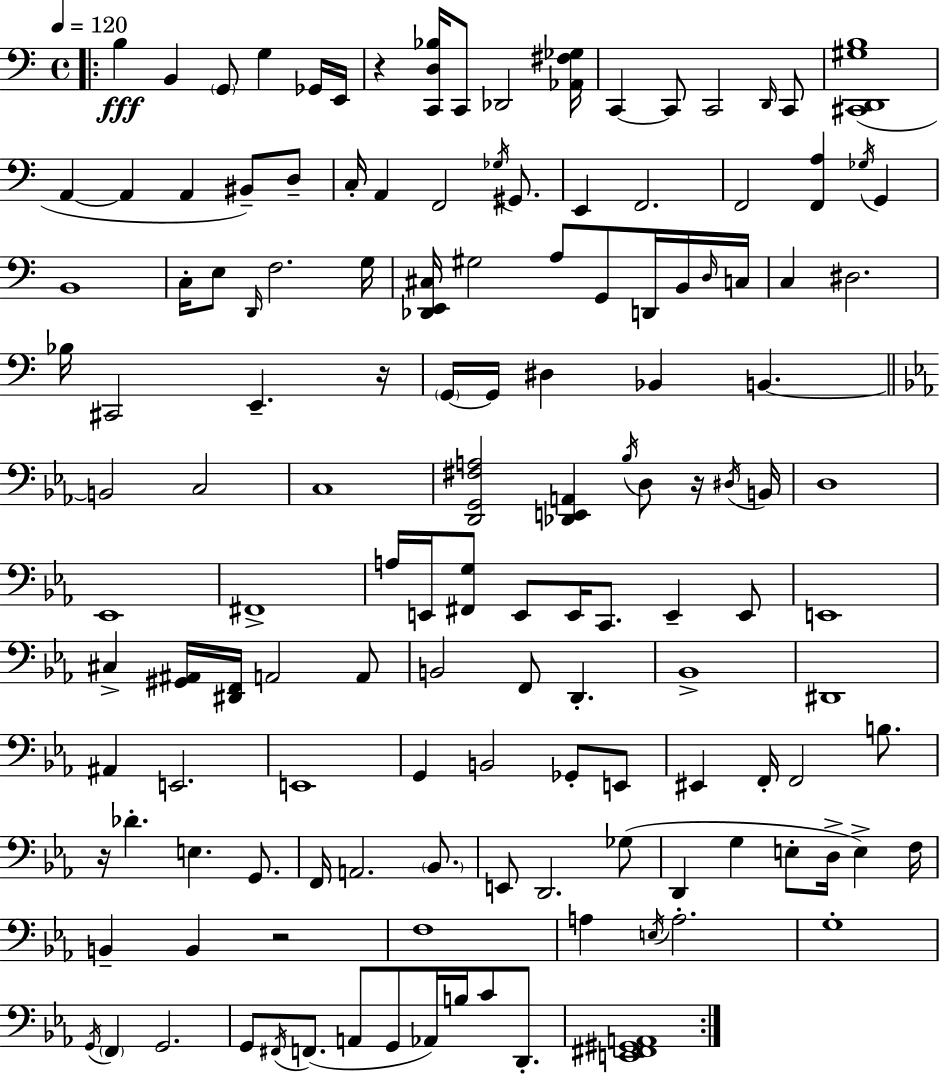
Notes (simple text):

B3/q B2/q G2/e G3/q Gb2/s E2/s R/q [C2,D3,Bb3]/s C2/e Db2/h [Ab2,F#3,Gb3]/s C2/q C2/e C2/h {D2/s} C2/e [C#2,D2,G#3,B3]/w A2/q A2/q A2/q B#2/e D3/e C3/s A2/q F2/h {Gb3/s} G#2/e. E2/q F2/h. F2/h [F2,A3]/q {Gb3/s} G2/q B2/w C3/s E3/e {D2/s} F3/h. G3/s [Db2,E2,C#3]/s G#3/h A3/e G2/e D2/s B2/s {D3/s} C3/s C3/q D#3/h. Bb3/s C#2/h E2/q. R/s G2/s G2/s D#3/q Bb2/q B2/q. B2/h C3/h C3/w [D2,G2,F#3,A3]/h [Db2,E2,A2]/q {Bb3/s} D3/e R/s {D#3/s} B2/s D3/w Eb2/w F#2/w A3/s E2/s [F#2,G3]/e E2/e E2/s C2/e. E2/q E2/e E2/w C#3/q [G#2,A#2]/s [D#2,F2]/s A2/h A2/e B2/h F2/e D2/q. Bb2/w D#2/w A#2/q E2/h. E2/w G2/q B2/h Gb2/e E2/e E#2/q F2/s F2/h B3/e. R/s Db4/q. E3/q. G2/e. F2/s A2/h. Bb2/e. E2/e D2/h. Gb3/e D2/q G3/q E3/e D3/s E3/q F3/s B2/q B2/q R/h F3/w A3/q {E3/s} A3/h. G3/w {G2/s} F2/q G2/h. G2/e {F#2/s} F2/e. A2/e G2/e Ab2/s B3/s C4/e D2/e. [E2,F#2,G#2,A2]/w